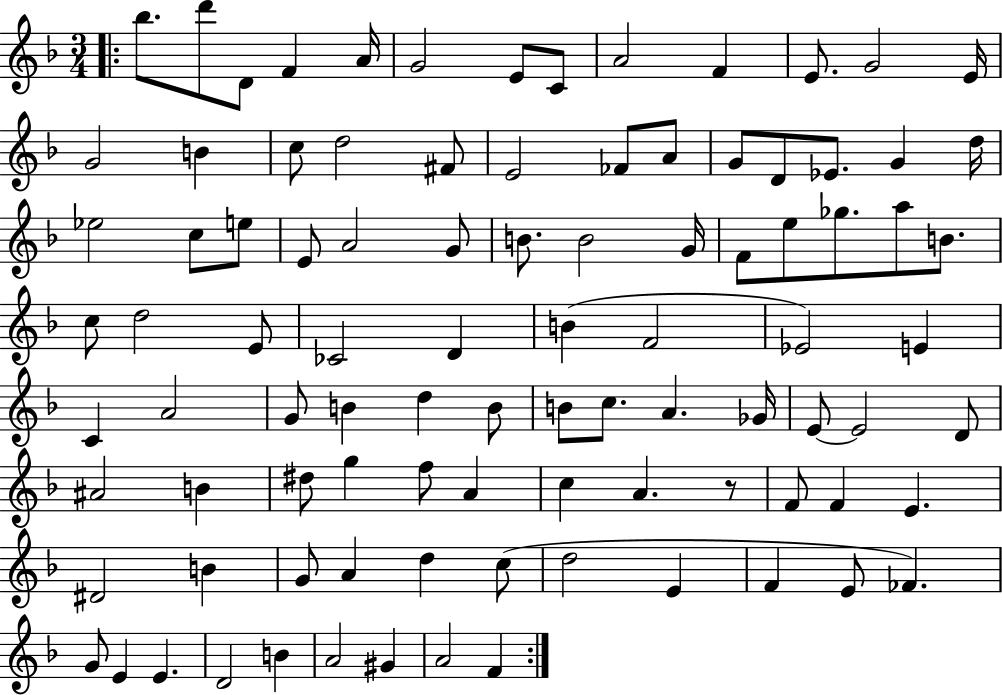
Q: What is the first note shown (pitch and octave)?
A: Bb5